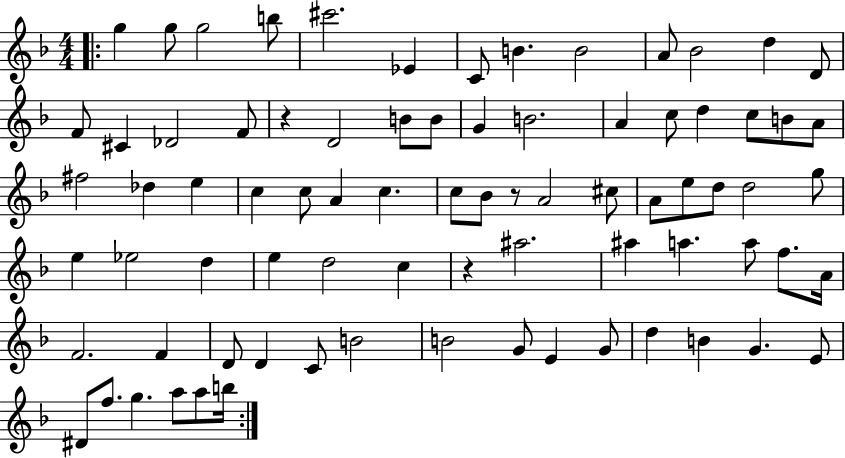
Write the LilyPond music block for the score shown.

{
  \clef treble
  \numericTimeSignature
  \time 4/4
  \key f \major
  \repeat volta 2 { \bar ".|:" g''4 g''8 g''2 b''8 | cis'''2. ees'4 | c'8 b'4. b'2 | a'8 bes'2 d''4 d'8 | \break f'8 cis'4 des'2 f'8 | r4 d'2 b'8 b'8 | g'4 b'2. | a'4 c''8 d''4 c''8 b'8 a'8 | \break fis''2 des''4 e''4 | c''4 c''8 a'4 c''4. | c''8 bes'8 r8 a'2 cis''8 | a'8 e''8 d''8 d''2 g''8 | \break e''4 ees''2 d''4 | e''4 d''2 c''4 | r4 ais''2. | ais''4 a''4. a''8 f''8. a'16 | \break f'2. f'4 | d'8 d'4 c'8 b'2 | b'2 g'8 e'4 g'8 | d''4 b'4 g'4. e'8 | \break dis'8 f''8. g''4. a''8 a''8 b''16 | }
}